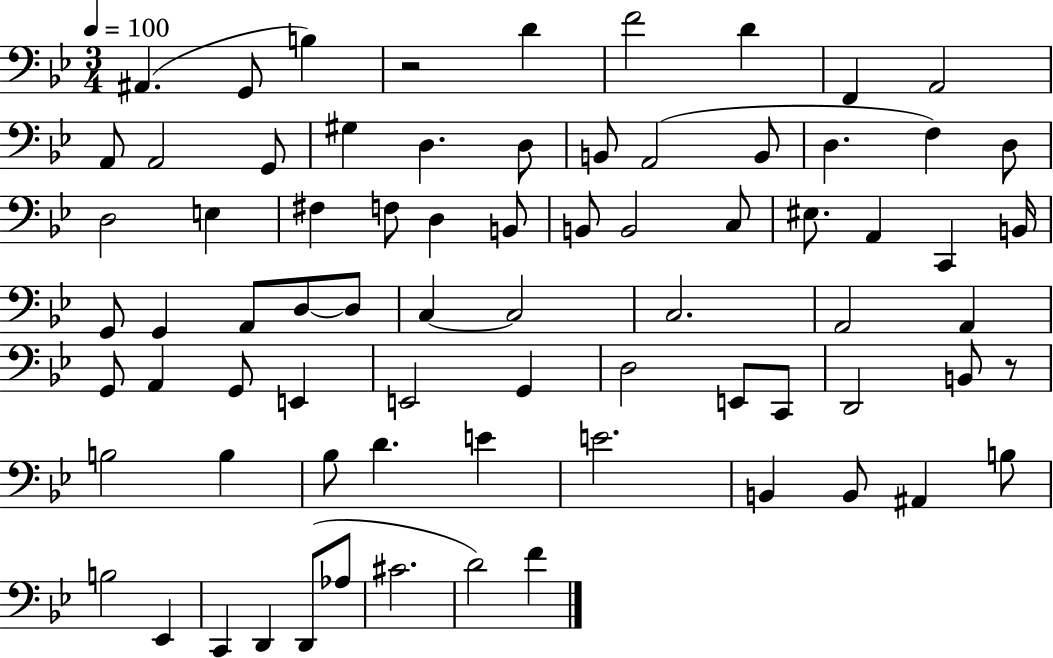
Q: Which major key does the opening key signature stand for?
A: Bb major